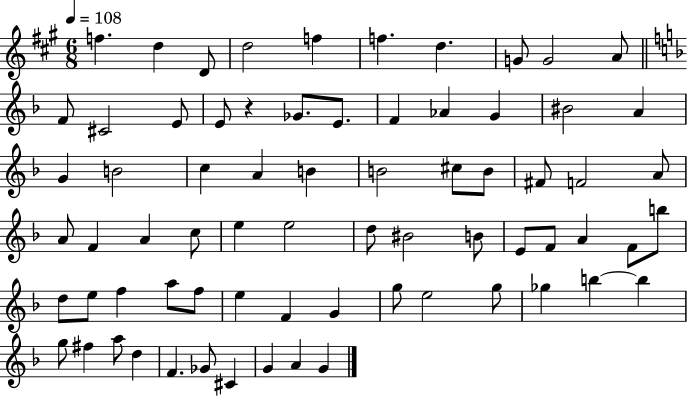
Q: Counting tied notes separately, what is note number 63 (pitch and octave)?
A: A5